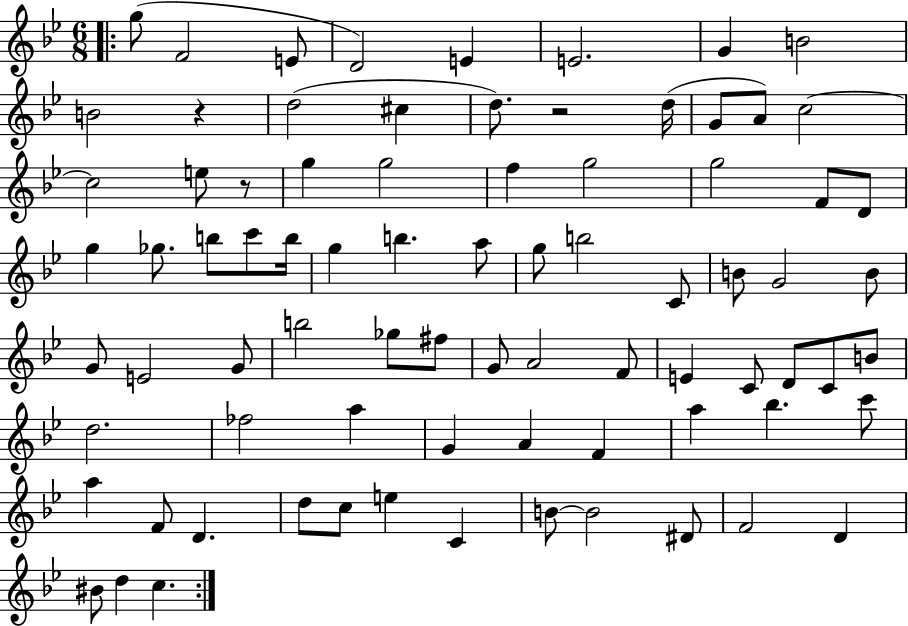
X:1
T:
M:6/8
L:1/8
K:Bb
|: (g F4 =E | D4) =E2 | =E6 | G2 =B4 |
=B4 z2 | (d4 ^c2 | d3/2) z4 (d/2 | G A) c4- |
c4 =e z | g2 g4 | f2 g4 | g4 F D |
g2 _g3/2 =b c' =b/2 | g2 =b3 a | g =b4 C | =B G4 =B |
G =E4 G | =b4 _g ^f | G A4 F | =E2 C D C =B |
d6 | _f4 a2 | G2 A2 F2 | a2 b3 c' |
a2 F D3 | d c =e2 C2 | =B- =B4 ^D | F4 D2 |
^B d2 c3 :|